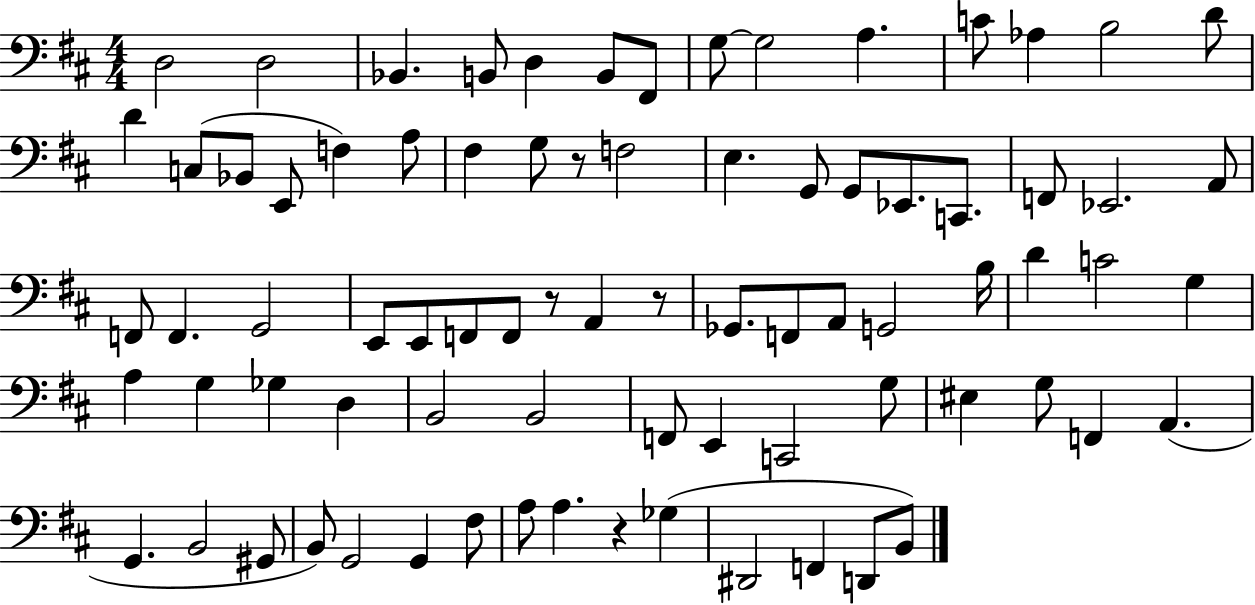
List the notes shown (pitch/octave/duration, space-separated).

D3/h D3/h Bb2/q. B2/e D3/q B2/e F#2/e G3/e G3/h A3/q. C4/e Ab3/q B3/h D4/e D4/q C3/e Bb2/e E2/e F3/q A3/e F#3/q G3/e R/e F3/h E3/q. G2/e G2/e Eb2/e. C2/e. F2/e Eb2/h. A2/e F2/e F2/q. G2/h E2/e E2/e F2/e F2/e R/e A2/q R/e Gb2/e. F2/e A2/e G2/h B3/s D4/q C4/h G3/q A3/q G3/q Gb3/q D3/q B2/h B2/h F2/e E2/q C2/h G3/e E#3/q G3/e F2/q A2/q. G2/q. B2/h G#2/e B2/e G2/h G2/q F#3/e A3/e A3/q. R/q Gb3/q D#2/h F2/q D2/e B2/e